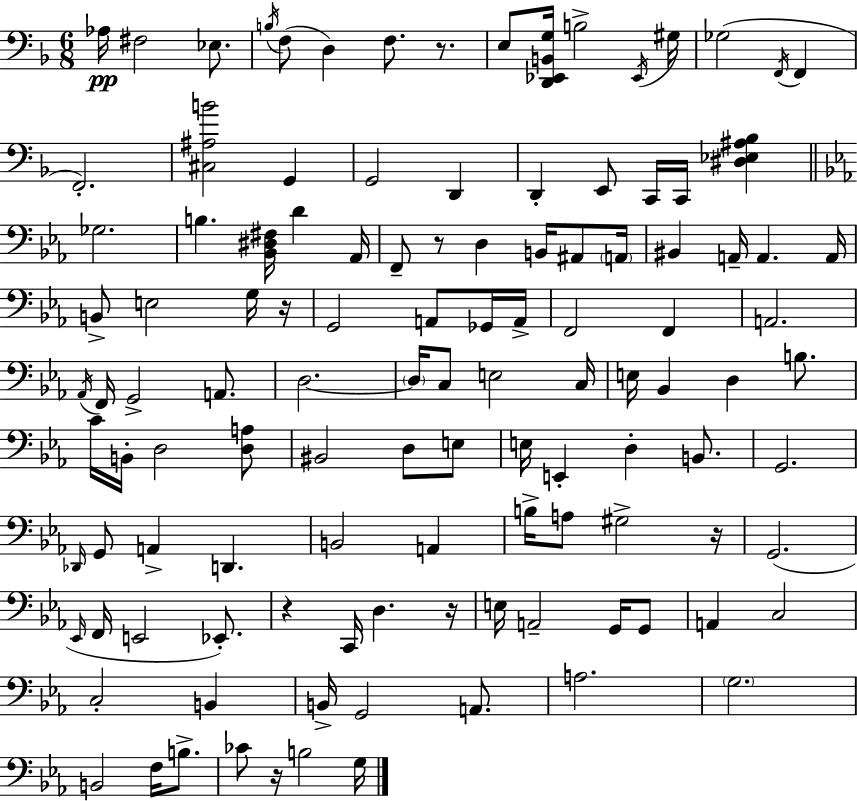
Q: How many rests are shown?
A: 7